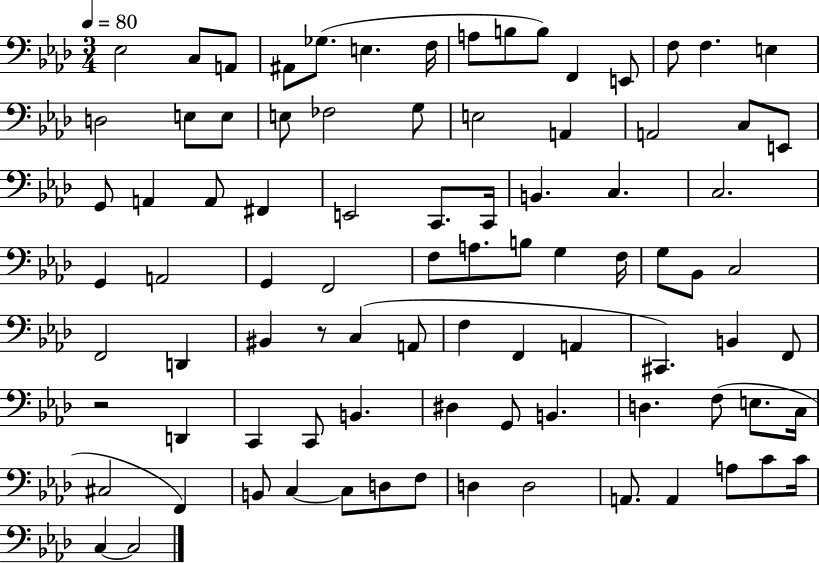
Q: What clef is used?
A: bass